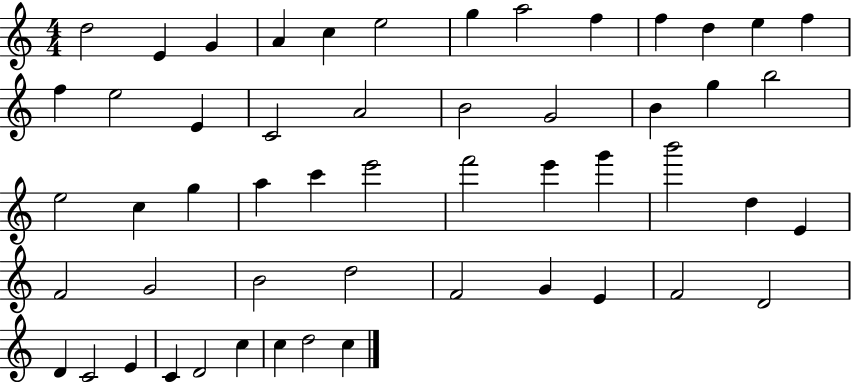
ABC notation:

X:1
T:
M:4/4
L:1/8
K:C
d4 E2 G2 | A2 c2 e4 | g2 a4 f2 | f2 d2 e2 f2 |
f2 e4 E2 | C4 A4 | B4 G4 | B2 g2 b4 |
e4 c2 g2 | a2 c'2 e'4 | f'4 e'2 g'2 | b'4 d2 E2 |
F4 G4 | B4 d4 | F4 G2 E2 | F4 D4 |
D2 C4 E2 | C2 D4 c2 | c2 d4 c2 |]